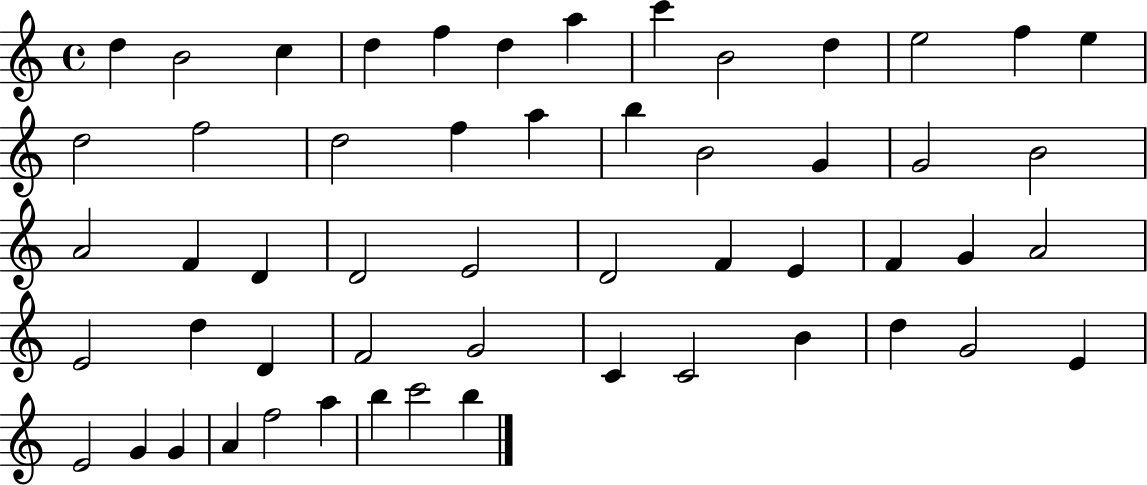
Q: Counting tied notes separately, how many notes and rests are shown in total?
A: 54